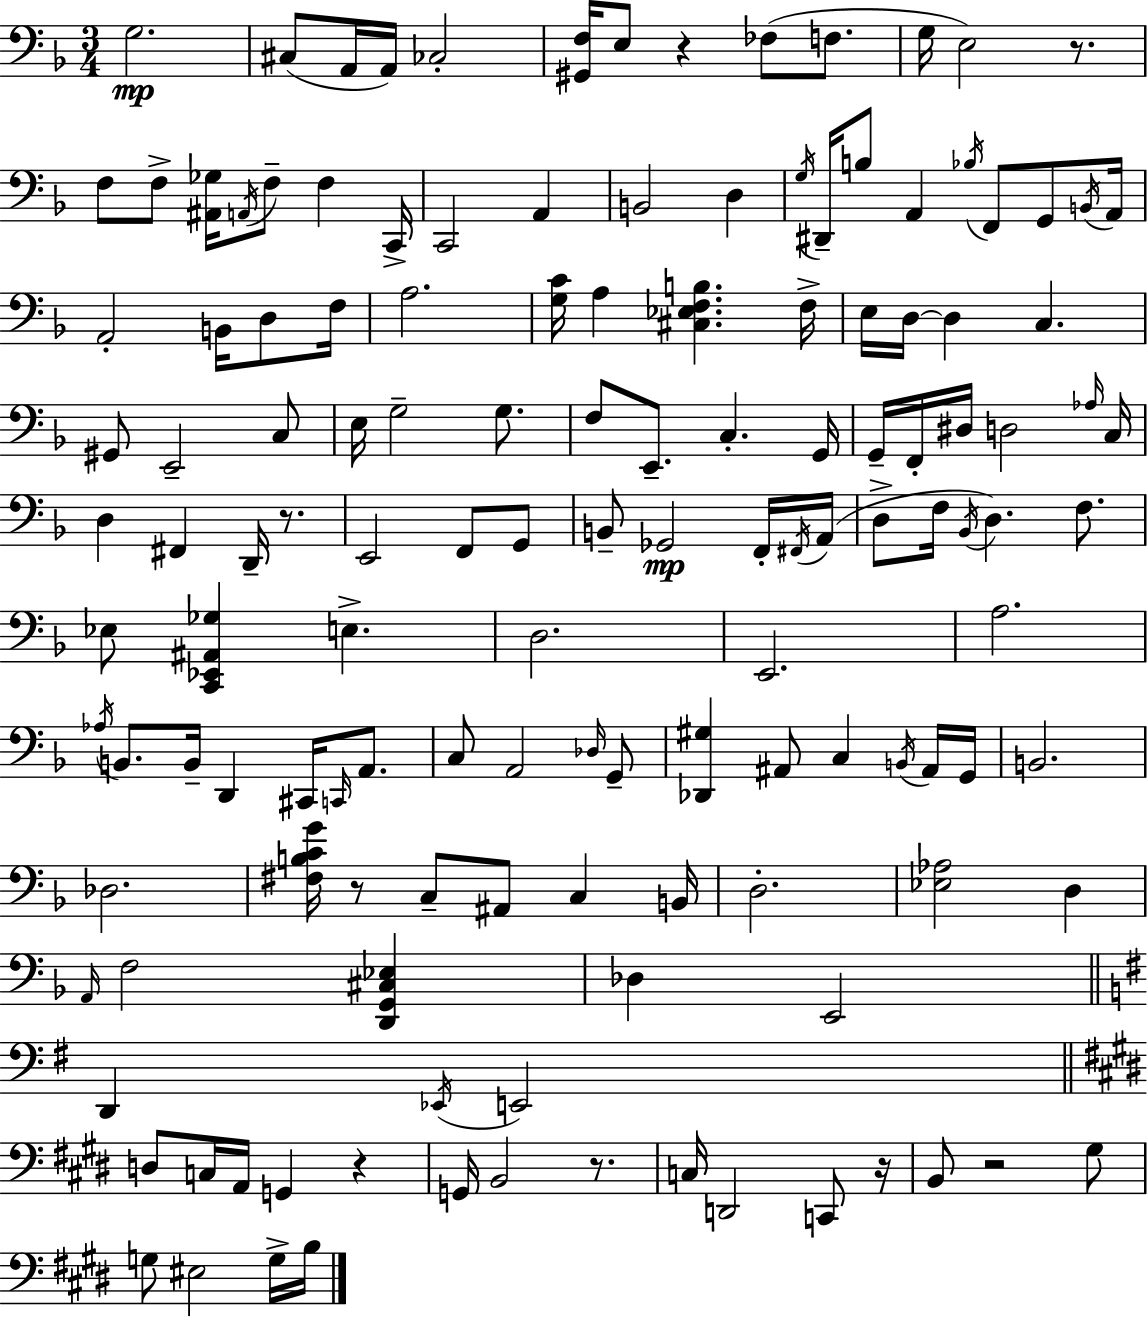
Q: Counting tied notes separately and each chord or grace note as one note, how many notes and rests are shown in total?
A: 140